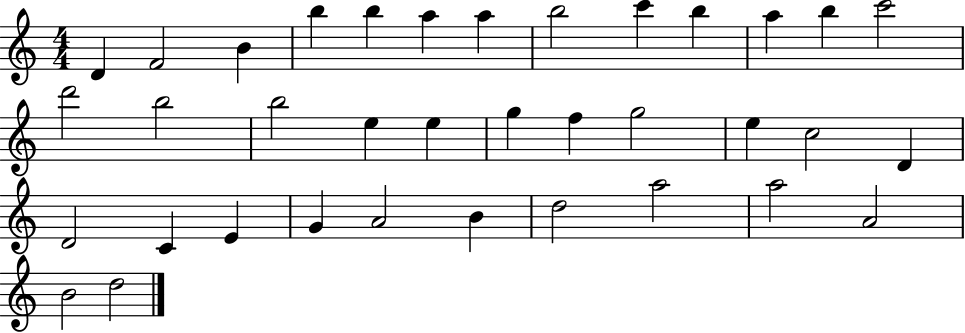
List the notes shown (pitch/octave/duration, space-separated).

D4/q F4/h B4/q B5/q B5/q A5/q A5/q B5/h C6/q B5/q A5/q B5/q C6/h D6/h B5/h B5/h E5/q E5/q G5/q F5/q G5/h E5/q C5/h D4/q D4/h C4/q E4/q G4/q A4/h B4/q D5/h A5/h A5/h A4/h B4/h D5/h